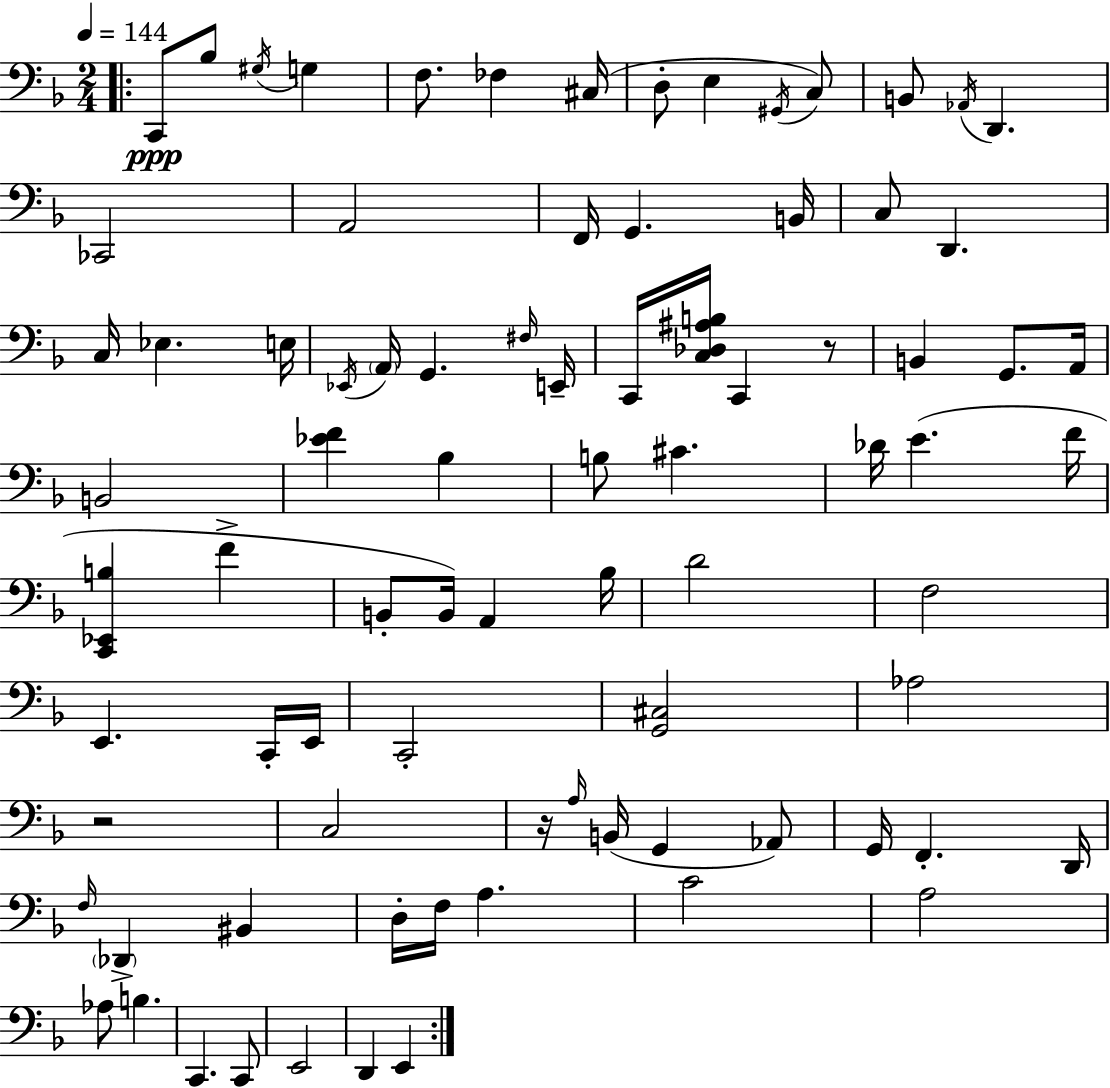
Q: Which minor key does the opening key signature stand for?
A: D minor